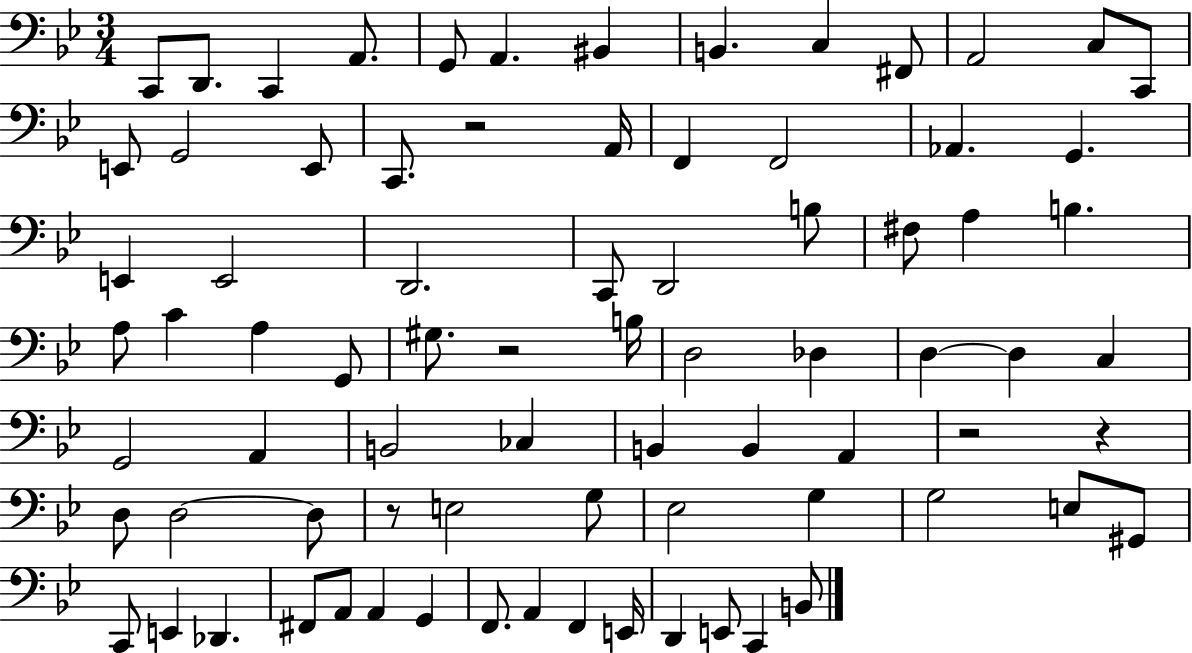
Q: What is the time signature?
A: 3/4